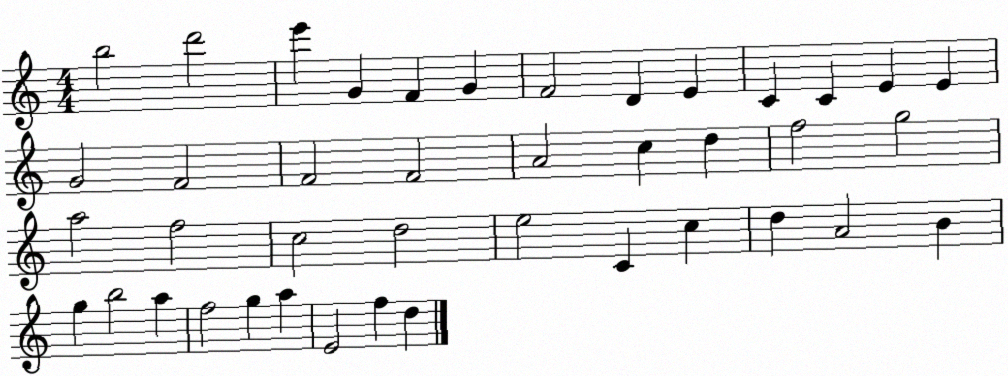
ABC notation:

X:1
T:
M:4/4
L:1/8
K:C
b4 d'4 | e'2 G2 F2 G2 | F4 D2 E2 | C2 C2 E2 E2 |
G4 F4 | F4 F4 | A4 c2 d2 | f4 g4 |
a4 f4 | c4 d4 | e4 C2 c2 | d2 A4 B2 |
g2 b4 a2 | f4 g2 a2 | E4 f2 d2 |]